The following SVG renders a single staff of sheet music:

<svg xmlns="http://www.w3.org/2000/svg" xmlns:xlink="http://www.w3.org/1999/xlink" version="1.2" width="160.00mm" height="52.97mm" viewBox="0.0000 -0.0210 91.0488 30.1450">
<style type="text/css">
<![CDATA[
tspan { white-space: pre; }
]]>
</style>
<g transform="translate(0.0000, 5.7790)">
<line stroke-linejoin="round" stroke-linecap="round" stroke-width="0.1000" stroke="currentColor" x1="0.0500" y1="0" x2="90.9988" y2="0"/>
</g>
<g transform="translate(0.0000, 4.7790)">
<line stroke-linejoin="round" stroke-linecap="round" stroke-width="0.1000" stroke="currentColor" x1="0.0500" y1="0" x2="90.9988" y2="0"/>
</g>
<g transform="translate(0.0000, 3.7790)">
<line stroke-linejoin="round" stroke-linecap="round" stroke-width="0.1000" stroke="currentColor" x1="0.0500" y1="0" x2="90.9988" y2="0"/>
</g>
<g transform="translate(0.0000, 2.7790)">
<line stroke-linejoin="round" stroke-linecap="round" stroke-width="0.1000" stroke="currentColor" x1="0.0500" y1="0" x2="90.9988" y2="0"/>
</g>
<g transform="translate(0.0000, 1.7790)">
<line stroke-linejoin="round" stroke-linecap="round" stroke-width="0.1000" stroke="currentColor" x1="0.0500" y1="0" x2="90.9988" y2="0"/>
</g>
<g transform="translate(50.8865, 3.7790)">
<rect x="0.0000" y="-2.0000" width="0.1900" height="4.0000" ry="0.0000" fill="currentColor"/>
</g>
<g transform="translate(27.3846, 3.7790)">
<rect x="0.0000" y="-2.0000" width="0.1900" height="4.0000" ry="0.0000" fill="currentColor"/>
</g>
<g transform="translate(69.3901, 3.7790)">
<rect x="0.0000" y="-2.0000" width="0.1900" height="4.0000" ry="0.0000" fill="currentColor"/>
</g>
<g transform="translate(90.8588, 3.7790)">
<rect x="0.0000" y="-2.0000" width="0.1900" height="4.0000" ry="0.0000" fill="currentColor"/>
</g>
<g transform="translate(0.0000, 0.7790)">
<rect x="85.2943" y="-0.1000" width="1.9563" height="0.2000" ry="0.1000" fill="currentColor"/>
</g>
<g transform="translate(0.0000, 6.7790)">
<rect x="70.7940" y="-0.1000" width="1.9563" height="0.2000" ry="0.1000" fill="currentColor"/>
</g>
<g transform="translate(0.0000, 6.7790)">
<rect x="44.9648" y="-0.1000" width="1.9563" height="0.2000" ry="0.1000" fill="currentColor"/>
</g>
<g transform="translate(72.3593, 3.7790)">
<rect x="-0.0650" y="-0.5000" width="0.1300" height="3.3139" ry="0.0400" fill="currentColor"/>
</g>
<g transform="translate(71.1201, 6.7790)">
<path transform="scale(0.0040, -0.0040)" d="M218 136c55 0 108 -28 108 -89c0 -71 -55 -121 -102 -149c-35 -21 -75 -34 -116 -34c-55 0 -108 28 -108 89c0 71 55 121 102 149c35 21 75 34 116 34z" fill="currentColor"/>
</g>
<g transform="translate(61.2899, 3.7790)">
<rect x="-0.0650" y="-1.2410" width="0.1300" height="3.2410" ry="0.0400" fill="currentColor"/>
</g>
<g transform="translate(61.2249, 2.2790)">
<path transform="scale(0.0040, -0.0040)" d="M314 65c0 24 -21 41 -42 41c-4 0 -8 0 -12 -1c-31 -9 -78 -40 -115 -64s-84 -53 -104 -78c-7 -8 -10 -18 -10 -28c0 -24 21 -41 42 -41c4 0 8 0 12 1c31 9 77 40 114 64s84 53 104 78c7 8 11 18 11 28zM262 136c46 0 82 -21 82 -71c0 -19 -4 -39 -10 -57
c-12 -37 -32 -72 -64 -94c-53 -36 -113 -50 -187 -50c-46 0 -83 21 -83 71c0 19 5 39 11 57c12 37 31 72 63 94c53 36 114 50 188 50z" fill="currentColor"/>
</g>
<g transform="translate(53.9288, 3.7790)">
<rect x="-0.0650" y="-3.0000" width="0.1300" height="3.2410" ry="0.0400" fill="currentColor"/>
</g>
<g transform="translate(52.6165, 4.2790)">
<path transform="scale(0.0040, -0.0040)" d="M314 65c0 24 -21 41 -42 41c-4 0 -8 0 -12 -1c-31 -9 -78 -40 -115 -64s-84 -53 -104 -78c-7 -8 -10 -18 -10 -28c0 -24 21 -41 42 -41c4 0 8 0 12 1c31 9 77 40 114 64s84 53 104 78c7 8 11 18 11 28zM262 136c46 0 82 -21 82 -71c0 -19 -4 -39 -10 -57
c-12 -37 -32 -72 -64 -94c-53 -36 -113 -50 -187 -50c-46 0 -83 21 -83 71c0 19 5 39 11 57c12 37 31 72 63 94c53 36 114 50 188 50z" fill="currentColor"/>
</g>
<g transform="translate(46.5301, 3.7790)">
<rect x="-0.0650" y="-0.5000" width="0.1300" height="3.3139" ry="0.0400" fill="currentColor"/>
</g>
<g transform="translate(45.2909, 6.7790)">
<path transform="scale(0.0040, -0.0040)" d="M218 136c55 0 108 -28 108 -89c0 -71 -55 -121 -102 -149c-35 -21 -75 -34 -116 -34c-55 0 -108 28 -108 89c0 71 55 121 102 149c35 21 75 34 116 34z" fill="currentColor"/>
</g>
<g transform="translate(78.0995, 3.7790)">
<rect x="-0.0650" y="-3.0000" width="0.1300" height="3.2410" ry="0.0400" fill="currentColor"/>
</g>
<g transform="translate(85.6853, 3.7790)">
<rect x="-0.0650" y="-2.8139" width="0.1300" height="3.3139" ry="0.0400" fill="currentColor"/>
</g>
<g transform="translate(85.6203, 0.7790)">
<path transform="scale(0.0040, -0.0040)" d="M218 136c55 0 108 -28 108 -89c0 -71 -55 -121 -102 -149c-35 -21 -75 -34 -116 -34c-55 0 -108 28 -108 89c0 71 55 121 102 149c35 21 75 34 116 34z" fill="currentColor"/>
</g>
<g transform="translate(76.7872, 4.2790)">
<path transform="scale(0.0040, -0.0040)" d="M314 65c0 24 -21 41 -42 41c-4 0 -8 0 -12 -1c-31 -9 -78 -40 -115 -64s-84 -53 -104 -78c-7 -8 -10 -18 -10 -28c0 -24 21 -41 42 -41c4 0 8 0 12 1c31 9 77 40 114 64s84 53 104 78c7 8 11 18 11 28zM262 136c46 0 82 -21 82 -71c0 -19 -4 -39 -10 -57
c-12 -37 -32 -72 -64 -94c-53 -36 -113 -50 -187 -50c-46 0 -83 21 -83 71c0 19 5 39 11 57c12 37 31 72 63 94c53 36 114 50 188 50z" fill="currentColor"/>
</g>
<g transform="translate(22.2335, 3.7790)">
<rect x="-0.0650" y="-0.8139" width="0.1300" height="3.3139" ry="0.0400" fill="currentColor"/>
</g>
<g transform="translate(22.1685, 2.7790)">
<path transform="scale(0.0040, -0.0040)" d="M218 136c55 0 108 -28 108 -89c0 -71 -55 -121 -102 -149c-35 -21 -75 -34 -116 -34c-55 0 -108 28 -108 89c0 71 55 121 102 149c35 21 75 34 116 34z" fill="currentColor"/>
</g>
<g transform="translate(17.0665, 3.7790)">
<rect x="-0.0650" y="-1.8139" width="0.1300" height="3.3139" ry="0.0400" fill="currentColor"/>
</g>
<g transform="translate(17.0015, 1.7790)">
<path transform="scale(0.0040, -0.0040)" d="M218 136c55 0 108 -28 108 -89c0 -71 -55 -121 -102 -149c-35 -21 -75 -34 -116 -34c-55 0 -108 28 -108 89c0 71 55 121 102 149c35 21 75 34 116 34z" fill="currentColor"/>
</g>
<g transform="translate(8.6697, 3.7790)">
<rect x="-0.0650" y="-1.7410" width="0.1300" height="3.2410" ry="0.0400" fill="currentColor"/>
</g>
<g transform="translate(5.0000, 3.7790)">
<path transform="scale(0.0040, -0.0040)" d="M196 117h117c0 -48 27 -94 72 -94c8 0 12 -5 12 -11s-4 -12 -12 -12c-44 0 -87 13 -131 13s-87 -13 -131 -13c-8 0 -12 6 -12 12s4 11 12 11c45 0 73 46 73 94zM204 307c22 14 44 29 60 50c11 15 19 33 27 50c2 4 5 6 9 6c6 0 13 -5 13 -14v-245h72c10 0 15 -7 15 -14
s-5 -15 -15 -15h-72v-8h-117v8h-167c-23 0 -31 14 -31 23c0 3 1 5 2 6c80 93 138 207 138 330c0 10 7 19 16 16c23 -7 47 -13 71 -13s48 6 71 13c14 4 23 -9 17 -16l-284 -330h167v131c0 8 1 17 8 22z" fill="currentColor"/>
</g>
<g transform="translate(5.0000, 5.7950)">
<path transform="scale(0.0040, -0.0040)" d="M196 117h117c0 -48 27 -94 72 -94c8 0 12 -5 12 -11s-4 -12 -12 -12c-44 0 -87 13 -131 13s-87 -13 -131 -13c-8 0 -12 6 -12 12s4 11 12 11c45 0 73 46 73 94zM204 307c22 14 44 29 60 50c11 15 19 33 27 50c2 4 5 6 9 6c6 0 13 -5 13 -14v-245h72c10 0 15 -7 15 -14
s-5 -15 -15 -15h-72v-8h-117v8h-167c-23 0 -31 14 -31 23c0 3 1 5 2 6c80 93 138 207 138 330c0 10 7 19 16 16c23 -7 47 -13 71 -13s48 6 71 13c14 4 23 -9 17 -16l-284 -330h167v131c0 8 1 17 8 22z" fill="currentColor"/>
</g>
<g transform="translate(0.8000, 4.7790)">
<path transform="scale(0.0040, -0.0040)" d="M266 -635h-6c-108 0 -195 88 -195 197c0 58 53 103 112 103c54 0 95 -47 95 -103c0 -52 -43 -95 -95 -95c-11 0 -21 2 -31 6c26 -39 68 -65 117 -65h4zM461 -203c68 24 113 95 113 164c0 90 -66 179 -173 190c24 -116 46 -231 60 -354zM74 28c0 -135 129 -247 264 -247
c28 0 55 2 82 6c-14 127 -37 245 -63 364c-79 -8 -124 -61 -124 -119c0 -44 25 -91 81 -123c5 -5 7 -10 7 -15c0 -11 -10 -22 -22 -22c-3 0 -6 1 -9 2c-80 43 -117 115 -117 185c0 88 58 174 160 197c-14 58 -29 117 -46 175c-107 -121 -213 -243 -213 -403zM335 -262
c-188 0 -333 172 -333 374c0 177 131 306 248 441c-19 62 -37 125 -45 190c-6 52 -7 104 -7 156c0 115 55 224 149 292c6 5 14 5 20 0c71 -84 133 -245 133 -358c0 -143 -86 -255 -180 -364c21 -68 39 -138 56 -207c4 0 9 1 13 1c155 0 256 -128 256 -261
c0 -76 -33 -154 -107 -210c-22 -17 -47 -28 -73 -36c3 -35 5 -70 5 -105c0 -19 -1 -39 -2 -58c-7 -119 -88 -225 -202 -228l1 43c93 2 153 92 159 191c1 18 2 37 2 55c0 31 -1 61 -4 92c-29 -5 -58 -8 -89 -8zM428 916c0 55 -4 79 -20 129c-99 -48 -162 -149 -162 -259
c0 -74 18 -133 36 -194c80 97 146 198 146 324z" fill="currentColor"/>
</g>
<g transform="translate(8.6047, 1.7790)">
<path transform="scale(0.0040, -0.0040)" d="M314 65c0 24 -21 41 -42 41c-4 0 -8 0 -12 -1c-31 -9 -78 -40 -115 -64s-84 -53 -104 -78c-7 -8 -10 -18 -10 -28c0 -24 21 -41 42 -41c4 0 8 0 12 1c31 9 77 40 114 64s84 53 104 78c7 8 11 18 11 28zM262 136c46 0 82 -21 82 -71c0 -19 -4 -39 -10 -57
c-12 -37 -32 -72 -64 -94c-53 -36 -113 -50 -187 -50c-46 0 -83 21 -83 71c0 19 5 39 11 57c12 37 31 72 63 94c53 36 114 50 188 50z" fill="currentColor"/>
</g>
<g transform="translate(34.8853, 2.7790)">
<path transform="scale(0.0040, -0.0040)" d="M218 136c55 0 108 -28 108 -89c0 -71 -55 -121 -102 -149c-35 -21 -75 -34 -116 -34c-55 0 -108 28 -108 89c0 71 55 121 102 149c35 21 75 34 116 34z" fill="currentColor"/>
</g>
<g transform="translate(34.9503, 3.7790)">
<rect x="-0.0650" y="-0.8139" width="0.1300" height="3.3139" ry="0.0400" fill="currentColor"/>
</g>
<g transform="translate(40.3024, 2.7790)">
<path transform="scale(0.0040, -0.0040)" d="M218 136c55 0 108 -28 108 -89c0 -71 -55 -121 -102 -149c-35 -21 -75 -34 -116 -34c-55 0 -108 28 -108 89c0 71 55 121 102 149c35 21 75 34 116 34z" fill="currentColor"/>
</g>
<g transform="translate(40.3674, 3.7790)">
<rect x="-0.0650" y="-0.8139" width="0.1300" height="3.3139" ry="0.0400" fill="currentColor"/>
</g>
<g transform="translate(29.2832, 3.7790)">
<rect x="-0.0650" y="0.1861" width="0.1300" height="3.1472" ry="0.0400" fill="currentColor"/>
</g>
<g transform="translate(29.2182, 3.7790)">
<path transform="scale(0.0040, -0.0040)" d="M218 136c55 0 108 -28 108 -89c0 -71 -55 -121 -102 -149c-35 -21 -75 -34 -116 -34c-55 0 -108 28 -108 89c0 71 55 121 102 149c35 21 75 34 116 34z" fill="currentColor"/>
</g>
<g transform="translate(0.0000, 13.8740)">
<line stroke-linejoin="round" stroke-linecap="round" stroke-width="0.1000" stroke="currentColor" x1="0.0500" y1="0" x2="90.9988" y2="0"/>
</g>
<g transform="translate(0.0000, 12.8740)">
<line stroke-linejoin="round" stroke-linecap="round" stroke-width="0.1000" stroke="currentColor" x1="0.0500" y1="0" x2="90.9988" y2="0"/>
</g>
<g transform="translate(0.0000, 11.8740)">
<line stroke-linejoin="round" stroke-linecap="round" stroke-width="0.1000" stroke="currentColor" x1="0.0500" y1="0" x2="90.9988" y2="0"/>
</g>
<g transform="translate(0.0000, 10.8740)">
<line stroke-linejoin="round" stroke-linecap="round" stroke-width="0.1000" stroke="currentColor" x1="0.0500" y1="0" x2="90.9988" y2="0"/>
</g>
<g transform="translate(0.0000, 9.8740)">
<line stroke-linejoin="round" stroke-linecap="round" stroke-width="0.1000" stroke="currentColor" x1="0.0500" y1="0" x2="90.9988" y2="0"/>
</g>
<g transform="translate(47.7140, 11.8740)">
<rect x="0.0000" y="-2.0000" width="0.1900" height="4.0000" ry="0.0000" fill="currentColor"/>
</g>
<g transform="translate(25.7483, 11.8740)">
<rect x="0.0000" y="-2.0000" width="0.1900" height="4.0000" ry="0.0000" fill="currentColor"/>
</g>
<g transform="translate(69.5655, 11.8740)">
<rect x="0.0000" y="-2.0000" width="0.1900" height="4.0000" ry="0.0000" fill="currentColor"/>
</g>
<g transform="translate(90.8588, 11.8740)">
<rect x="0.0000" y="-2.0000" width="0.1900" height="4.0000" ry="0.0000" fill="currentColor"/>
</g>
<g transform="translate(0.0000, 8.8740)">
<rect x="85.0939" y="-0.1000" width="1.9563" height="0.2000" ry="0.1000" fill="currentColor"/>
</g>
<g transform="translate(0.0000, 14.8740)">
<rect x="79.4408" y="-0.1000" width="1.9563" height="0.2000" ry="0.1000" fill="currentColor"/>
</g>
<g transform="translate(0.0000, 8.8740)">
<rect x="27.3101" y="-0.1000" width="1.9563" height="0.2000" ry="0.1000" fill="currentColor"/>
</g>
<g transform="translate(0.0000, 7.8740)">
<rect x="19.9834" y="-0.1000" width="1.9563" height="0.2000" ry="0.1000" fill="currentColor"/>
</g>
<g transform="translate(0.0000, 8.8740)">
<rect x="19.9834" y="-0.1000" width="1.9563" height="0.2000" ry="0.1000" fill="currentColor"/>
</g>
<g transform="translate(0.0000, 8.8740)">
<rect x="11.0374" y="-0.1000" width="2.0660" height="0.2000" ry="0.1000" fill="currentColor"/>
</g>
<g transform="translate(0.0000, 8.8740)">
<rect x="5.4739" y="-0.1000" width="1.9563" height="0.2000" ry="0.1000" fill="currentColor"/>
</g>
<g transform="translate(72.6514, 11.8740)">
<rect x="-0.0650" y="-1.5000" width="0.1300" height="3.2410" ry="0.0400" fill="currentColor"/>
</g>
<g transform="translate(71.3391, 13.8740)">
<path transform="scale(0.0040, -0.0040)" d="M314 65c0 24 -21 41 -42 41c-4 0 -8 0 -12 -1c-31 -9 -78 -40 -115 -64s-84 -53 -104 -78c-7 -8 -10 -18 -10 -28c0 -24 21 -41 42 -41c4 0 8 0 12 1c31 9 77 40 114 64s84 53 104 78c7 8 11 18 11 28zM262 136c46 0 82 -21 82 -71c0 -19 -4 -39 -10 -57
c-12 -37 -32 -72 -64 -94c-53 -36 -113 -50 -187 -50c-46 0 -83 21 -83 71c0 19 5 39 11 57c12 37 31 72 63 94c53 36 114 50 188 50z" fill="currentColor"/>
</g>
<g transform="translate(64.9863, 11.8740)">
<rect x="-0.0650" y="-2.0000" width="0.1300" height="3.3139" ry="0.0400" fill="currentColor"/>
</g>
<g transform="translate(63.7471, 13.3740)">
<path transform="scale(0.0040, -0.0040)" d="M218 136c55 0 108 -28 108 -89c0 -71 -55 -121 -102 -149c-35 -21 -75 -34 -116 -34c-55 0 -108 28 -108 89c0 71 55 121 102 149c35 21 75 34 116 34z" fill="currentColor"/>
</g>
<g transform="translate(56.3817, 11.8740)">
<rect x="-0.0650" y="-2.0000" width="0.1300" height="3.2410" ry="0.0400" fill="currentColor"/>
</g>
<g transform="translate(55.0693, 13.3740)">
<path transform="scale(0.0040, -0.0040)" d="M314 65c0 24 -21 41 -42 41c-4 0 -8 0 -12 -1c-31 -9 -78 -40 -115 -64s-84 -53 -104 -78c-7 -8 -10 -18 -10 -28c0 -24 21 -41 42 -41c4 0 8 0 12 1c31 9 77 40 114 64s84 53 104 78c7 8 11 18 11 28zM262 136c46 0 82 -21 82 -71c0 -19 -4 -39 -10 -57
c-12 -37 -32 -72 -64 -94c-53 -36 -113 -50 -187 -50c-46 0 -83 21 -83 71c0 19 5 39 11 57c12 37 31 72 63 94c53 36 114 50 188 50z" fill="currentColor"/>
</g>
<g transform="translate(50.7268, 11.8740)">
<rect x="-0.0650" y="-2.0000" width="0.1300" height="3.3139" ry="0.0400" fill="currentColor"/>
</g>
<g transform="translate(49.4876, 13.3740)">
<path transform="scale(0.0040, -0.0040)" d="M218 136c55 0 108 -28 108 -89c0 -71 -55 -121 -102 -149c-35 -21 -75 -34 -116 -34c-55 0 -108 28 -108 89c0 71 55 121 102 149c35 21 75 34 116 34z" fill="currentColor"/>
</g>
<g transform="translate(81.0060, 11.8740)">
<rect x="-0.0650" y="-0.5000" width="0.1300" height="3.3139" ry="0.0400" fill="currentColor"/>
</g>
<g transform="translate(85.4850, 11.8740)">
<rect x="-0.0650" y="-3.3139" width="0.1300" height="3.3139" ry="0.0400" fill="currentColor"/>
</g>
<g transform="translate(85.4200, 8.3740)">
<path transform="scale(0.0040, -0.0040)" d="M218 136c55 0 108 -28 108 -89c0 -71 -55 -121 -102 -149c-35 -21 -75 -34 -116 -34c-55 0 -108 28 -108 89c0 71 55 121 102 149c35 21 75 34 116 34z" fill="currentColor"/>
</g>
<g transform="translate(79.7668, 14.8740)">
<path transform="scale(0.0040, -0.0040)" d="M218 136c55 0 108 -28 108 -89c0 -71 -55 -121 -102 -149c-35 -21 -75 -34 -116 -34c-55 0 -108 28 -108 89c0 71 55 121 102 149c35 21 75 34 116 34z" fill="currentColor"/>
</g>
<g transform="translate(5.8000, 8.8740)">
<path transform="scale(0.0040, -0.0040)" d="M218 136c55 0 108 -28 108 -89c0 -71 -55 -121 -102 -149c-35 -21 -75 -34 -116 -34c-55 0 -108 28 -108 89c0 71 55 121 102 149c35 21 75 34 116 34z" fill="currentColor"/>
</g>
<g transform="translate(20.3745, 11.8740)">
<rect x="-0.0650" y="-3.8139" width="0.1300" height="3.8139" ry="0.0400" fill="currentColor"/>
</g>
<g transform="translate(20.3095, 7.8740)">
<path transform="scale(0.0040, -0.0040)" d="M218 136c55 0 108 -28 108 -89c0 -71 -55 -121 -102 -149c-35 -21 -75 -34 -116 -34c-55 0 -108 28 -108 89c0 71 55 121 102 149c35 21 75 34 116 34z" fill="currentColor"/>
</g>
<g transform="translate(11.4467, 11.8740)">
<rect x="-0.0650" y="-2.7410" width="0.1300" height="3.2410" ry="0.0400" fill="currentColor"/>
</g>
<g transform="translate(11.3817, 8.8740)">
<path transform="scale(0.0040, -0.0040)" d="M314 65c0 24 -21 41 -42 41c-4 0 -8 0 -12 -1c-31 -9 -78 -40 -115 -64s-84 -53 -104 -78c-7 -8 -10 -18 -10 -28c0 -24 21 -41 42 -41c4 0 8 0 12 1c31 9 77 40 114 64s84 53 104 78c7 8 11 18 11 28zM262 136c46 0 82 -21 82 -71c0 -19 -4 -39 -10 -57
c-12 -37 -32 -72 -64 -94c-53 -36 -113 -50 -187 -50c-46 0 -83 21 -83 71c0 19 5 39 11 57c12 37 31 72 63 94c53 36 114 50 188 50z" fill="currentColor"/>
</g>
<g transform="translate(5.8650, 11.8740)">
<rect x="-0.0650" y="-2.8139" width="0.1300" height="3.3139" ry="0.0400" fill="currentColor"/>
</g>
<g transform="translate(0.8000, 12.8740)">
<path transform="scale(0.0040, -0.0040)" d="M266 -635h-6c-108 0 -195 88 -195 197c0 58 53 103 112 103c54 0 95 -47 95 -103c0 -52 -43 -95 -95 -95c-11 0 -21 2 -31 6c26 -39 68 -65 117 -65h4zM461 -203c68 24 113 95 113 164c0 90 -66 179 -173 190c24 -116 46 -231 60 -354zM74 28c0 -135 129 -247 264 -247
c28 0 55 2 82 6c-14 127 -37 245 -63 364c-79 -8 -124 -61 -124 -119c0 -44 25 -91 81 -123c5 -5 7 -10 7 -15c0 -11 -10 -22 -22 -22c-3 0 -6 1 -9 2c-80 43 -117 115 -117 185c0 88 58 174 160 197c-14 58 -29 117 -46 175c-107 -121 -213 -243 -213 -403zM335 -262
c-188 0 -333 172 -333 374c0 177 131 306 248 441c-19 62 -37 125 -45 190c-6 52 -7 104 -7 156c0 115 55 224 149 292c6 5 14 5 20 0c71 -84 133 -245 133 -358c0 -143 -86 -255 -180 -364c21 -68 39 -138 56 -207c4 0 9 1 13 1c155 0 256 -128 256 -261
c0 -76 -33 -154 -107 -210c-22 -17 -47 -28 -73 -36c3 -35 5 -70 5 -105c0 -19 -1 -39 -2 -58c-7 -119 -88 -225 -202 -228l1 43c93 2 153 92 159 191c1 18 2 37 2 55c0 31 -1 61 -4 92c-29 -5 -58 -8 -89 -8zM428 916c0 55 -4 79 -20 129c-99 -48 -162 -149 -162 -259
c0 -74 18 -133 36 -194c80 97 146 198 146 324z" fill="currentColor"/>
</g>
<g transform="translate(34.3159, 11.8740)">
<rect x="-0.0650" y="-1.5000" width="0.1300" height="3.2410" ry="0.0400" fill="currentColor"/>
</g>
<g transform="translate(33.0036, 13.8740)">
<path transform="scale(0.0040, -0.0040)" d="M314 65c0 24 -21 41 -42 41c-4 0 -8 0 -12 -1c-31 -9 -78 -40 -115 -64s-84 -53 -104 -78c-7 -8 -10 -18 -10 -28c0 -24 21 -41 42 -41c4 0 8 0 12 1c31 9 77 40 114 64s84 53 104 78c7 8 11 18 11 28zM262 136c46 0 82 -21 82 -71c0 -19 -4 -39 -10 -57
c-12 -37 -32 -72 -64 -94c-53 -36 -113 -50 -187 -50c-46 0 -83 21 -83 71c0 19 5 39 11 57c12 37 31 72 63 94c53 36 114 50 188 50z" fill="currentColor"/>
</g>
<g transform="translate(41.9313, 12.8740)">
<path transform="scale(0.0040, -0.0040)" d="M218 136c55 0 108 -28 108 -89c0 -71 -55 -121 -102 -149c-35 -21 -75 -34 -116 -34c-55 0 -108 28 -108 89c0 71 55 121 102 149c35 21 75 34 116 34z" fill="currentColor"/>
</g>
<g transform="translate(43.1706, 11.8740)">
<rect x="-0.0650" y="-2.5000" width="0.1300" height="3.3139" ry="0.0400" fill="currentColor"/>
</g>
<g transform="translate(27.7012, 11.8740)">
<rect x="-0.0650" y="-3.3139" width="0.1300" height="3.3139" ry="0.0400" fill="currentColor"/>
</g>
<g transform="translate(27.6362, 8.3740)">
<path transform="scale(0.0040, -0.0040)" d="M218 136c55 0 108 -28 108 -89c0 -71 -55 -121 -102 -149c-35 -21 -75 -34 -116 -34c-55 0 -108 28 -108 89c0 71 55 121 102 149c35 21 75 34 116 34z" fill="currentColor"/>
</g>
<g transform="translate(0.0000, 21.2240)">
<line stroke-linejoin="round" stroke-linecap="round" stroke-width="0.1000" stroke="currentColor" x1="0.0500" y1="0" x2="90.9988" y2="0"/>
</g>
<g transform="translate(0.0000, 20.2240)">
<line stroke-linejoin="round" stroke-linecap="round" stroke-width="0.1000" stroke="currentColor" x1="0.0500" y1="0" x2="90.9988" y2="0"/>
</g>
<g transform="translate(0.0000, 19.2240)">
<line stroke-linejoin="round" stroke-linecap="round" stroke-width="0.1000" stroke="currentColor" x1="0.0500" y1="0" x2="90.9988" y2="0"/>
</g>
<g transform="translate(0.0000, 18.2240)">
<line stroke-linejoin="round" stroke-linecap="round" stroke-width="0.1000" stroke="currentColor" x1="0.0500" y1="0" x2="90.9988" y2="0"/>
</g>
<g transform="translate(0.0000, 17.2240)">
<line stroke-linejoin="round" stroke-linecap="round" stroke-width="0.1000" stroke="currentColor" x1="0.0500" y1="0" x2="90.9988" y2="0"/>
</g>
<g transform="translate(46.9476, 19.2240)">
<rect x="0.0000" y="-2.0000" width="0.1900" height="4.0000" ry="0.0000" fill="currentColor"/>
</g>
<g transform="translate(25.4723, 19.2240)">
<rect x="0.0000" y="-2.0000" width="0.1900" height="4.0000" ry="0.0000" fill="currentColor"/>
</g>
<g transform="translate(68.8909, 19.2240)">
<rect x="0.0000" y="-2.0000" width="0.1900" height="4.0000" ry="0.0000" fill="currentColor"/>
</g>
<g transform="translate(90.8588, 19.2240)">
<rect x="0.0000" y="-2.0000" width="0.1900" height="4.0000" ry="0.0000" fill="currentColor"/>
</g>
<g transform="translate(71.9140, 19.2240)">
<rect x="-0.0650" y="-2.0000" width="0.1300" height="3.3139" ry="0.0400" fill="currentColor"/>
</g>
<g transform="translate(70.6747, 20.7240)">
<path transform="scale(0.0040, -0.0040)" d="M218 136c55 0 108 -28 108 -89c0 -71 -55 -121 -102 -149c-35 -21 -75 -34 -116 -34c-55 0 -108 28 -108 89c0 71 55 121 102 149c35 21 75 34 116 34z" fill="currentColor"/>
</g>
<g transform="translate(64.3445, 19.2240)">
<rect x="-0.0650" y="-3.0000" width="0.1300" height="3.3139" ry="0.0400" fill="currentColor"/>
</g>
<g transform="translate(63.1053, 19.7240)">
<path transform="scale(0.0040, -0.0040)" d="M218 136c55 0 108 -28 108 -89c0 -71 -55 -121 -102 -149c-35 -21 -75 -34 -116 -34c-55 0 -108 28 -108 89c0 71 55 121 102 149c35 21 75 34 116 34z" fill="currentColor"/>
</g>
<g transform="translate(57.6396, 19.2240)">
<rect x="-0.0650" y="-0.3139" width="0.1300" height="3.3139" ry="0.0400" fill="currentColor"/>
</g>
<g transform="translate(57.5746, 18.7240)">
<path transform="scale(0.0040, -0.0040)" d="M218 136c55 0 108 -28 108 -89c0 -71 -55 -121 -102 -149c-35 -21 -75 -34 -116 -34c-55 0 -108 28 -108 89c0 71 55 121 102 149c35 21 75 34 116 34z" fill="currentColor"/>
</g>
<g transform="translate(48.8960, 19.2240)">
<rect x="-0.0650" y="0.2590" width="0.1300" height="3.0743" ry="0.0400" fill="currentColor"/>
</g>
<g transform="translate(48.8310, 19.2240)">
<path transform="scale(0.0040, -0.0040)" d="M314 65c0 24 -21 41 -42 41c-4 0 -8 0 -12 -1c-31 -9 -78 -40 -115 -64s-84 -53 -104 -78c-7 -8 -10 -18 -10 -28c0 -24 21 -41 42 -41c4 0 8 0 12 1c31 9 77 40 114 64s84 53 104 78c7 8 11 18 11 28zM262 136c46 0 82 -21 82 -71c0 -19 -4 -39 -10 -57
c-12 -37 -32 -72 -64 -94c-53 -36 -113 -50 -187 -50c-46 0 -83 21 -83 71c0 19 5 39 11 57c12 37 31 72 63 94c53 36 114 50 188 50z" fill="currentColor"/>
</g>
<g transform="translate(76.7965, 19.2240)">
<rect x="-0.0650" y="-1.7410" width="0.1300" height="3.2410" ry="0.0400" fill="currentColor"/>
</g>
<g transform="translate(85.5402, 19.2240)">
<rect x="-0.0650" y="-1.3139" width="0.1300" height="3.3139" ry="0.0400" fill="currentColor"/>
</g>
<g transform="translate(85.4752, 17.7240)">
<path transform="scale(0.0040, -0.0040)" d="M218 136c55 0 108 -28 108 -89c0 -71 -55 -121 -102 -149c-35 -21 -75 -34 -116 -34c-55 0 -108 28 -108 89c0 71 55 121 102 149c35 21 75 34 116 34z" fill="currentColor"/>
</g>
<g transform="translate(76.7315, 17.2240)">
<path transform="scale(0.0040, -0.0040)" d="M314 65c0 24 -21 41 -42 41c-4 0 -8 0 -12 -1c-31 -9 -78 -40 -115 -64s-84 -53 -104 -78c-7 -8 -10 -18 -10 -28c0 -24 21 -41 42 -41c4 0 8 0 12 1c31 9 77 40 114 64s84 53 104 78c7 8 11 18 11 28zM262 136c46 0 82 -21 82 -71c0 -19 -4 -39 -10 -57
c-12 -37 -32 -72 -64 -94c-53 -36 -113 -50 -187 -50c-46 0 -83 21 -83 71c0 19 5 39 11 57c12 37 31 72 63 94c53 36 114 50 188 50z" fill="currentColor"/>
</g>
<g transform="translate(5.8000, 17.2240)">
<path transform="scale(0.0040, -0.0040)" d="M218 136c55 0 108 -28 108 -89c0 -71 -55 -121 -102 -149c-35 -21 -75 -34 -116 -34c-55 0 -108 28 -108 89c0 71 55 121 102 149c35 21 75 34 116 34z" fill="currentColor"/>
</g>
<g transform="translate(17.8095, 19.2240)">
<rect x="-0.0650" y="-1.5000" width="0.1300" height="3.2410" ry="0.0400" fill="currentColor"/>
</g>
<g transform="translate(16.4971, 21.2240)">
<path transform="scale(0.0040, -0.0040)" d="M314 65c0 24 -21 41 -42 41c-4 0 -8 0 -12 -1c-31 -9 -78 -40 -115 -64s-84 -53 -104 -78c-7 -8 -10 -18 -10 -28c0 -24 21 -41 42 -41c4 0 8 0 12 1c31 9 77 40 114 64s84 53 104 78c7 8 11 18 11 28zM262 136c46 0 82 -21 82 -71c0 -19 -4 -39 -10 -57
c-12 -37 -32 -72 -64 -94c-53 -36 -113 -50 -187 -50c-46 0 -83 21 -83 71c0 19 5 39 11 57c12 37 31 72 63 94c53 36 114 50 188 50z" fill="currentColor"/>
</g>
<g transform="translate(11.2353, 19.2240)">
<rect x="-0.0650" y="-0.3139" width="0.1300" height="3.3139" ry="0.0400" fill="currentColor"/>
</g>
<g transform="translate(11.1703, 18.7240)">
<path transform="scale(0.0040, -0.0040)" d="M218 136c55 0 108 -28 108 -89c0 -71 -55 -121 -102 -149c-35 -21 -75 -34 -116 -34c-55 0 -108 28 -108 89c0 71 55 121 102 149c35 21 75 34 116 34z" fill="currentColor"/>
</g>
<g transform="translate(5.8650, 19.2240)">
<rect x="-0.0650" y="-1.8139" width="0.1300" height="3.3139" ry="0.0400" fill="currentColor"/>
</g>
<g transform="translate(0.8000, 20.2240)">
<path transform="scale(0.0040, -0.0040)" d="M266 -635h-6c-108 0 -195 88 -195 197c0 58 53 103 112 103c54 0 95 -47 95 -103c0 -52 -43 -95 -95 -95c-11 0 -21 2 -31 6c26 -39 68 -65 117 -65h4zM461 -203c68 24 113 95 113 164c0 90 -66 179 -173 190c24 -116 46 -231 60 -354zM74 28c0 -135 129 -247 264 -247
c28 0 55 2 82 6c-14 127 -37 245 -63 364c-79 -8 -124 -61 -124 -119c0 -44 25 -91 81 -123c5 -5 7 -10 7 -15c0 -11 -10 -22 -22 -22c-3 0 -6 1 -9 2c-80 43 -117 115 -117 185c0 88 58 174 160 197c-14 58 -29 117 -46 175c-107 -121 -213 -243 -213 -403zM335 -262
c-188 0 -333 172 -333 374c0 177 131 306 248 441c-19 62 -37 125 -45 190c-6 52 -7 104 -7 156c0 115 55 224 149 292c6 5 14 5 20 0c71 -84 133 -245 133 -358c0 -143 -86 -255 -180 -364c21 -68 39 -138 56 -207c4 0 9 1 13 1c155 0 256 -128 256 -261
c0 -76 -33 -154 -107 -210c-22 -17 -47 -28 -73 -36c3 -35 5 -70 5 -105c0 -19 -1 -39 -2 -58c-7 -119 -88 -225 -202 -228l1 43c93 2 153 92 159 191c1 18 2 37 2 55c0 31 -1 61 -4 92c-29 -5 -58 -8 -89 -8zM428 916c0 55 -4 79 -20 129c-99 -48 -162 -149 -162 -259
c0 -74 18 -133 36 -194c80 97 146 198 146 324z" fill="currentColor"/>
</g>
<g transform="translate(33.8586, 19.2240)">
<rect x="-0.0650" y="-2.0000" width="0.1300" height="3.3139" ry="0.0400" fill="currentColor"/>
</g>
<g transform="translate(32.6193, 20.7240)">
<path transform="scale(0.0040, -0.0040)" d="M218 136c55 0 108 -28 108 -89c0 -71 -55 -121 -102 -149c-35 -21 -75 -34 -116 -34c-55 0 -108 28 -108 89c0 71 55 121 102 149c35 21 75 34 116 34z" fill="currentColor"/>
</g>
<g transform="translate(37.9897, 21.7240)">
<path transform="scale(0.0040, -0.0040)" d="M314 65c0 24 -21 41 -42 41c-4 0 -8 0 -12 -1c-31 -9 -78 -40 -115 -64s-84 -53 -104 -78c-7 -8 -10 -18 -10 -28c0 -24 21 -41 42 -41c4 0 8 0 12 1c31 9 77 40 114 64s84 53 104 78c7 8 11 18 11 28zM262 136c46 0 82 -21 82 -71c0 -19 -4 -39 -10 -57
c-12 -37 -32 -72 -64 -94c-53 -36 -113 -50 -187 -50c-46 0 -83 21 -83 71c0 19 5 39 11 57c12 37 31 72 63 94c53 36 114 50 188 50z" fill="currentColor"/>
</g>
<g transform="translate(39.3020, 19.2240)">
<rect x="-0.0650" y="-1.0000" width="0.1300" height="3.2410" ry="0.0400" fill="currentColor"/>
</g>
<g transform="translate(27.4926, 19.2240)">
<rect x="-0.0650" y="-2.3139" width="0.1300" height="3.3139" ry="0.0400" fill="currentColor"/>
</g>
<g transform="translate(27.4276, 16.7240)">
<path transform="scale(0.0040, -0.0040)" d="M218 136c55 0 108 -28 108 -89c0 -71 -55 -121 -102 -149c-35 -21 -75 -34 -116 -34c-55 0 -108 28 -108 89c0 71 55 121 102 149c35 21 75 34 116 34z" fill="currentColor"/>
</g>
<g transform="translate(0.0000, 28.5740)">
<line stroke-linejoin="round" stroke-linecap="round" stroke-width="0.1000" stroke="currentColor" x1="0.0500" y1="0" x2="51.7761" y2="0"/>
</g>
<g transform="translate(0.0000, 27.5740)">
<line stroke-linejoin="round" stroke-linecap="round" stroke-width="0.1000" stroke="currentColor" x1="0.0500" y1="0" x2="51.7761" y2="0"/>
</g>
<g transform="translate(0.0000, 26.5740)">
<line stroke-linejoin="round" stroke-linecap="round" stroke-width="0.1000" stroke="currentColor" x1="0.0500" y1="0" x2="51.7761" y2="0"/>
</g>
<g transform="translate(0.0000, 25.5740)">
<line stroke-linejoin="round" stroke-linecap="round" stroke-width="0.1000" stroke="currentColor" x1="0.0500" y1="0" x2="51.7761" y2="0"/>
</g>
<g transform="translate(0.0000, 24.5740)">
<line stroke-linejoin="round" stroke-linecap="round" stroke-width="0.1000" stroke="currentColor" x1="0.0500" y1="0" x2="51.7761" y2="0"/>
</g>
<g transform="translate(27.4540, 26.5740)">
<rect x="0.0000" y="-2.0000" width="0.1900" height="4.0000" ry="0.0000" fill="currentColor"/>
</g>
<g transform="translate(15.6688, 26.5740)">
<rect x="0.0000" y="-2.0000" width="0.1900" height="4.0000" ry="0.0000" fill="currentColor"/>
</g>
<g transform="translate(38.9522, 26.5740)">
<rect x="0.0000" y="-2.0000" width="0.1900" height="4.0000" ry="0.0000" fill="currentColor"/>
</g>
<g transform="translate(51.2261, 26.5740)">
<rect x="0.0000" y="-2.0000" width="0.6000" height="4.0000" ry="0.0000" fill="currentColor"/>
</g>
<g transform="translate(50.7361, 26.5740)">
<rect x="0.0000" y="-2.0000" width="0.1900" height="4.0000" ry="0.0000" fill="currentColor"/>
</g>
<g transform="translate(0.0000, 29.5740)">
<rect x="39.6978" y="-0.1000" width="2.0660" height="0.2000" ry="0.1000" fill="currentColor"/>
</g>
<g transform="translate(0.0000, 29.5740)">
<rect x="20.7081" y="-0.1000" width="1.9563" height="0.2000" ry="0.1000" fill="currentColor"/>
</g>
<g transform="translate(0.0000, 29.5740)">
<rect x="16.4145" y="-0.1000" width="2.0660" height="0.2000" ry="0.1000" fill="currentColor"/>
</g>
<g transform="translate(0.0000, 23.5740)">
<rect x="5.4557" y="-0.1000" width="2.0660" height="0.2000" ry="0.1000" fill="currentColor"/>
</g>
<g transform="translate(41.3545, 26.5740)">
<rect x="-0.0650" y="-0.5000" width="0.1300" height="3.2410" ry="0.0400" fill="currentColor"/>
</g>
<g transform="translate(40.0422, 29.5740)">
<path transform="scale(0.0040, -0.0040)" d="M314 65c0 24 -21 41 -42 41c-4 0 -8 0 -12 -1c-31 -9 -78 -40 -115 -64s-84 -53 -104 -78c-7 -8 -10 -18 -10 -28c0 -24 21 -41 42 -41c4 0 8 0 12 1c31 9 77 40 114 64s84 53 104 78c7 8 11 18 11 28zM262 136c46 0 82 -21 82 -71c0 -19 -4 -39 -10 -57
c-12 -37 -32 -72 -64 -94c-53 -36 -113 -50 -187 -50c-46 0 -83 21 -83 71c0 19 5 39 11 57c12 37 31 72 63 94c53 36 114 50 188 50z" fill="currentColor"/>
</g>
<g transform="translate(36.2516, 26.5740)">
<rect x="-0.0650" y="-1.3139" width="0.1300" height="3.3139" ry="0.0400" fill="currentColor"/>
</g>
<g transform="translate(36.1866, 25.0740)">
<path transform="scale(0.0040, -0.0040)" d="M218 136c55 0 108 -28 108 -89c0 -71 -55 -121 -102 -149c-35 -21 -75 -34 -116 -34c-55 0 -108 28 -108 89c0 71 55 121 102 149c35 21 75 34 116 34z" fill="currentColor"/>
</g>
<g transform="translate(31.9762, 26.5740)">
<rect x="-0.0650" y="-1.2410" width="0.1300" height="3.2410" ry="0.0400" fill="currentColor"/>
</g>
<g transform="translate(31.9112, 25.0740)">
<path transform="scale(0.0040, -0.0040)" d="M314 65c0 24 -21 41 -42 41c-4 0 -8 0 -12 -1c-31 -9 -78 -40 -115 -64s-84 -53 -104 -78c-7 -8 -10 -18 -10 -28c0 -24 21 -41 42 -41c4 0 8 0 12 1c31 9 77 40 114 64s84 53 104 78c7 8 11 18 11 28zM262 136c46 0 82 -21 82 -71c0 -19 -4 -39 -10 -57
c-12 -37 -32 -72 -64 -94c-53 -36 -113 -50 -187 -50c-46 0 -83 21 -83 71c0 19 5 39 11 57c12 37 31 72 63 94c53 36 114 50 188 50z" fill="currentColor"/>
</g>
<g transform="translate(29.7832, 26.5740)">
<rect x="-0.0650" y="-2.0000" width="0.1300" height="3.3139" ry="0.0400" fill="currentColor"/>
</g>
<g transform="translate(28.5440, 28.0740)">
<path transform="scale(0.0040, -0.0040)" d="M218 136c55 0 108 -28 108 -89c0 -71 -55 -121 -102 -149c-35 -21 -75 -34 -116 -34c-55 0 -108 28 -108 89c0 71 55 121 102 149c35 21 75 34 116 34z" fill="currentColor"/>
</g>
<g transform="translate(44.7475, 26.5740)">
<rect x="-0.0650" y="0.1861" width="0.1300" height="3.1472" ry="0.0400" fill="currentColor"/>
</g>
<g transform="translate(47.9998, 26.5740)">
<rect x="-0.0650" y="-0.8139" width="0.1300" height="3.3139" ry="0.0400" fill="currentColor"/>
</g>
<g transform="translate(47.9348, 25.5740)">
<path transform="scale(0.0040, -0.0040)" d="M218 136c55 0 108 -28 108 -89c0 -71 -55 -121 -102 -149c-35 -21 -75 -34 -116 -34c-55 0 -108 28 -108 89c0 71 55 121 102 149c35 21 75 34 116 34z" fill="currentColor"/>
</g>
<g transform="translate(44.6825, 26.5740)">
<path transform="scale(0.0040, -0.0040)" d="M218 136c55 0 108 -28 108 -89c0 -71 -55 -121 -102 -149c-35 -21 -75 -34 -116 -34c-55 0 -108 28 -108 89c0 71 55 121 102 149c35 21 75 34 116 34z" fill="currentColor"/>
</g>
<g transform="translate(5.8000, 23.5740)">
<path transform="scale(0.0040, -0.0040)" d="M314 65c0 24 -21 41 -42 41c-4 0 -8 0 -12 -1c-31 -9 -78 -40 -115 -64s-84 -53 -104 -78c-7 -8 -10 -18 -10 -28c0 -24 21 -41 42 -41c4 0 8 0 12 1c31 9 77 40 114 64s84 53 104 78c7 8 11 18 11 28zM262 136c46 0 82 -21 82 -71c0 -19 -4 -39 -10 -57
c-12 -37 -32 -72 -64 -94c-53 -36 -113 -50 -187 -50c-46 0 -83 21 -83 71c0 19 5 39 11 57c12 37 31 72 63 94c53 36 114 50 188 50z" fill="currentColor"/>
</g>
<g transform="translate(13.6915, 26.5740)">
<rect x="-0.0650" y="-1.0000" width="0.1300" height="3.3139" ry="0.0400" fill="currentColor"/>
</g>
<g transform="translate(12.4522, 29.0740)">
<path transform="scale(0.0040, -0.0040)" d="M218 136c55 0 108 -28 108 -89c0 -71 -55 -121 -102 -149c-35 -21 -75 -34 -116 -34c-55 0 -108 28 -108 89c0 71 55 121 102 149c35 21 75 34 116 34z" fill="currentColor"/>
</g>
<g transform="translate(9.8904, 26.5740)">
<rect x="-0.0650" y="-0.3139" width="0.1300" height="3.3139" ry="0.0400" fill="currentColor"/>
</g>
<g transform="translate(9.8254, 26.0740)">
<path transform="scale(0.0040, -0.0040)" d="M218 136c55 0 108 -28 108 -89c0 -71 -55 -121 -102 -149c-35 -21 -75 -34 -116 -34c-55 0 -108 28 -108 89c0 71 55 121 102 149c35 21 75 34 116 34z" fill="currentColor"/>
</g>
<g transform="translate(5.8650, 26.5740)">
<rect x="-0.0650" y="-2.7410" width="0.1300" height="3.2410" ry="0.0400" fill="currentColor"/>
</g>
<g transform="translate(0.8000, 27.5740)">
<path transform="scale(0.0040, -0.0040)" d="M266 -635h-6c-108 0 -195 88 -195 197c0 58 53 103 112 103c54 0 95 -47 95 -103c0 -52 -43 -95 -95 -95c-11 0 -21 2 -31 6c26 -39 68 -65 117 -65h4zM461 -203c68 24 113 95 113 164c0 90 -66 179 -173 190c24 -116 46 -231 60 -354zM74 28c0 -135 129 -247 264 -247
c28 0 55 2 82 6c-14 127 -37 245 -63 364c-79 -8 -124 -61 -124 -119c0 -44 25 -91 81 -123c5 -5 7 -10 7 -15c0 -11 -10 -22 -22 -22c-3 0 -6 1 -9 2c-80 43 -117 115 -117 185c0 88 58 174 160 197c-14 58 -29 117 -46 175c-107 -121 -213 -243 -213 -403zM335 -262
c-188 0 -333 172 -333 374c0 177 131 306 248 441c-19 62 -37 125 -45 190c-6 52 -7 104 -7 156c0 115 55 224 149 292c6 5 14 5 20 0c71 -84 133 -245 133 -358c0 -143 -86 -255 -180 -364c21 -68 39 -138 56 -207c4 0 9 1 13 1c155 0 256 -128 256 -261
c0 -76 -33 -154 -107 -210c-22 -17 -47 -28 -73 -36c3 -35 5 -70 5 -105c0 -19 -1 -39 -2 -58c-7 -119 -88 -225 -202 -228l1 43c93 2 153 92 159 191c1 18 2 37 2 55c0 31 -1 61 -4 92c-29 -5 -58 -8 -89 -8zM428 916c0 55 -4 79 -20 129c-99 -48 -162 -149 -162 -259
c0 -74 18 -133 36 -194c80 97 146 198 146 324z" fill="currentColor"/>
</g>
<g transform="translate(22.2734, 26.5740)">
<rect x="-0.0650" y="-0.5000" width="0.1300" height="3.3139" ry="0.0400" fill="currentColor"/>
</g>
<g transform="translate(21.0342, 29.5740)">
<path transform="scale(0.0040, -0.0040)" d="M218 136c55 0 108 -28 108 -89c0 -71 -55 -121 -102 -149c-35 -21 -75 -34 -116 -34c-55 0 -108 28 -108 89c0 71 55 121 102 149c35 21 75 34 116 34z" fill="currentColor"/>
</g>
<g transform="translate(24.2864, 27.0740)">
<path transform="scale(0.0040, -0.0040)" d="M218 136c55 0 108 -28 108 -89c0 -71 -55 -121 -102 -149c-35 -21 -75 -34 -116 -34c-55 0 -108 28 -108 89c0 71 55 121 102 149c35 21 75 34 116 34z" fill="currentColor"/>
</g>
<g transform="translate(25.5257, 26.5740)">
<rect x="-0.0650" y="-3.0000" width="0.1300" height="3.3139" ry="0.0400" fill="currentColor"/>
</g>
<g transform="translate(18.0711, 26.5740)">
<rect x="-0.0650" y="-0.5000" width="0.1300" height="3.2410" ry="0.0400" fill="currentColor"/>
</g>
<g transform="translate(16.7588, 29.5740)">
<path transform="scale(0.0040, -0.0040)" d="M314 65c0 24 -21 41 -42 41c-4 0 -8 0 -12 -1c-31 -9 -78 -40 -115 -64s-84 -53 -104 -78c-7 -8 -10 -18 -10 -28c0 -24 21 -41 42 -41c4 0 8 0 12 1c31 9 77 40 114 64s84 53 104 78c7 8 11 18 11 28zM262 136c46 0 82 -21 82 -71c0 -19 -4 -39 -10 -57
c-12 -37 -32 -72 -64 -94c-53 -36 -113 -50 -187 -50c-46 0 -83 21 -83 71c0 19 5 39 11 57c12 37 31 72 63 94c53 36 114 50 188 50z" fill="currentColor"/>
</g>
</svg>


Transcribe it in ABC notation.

X:1
T:
M:4/4
L:1/8
K:C
f4 f2 d2 | B2 d2 d2 C2 | A4 e4 | C2 A4 a2 |
a2 a4 c'2 | b2 E4 G2 | F2 F4 F2 | E4 C2 b2 |
f2 c2 E4 | g2 F2 D4 | B4 c2 A2 | F2 f4 e2 |
a4 c2 D2 | C4 C2 A2 | F2 e4 e2 | C4 B2 d2 |]